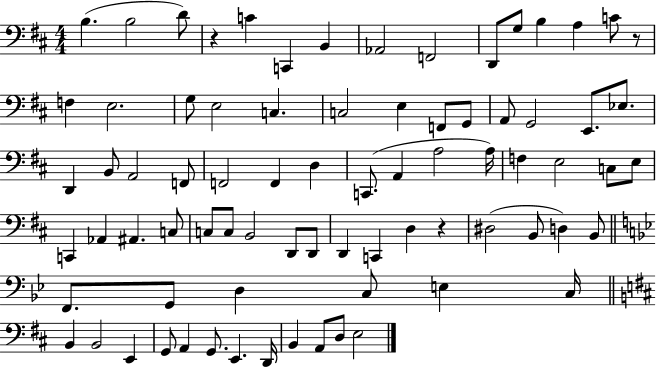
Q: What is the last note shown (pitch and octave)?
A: E3